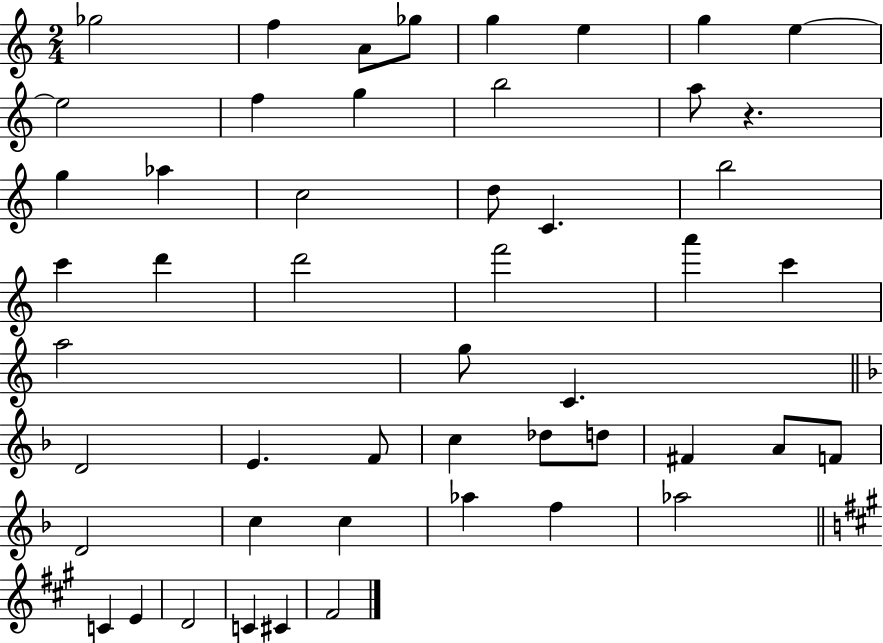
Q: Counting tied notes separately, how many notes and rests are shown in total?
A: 50